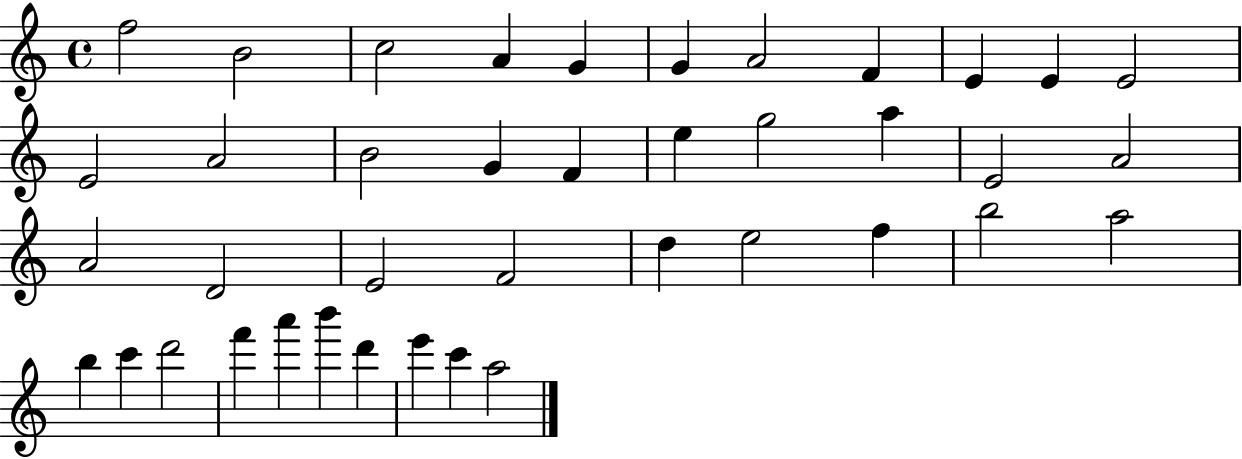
{
  \clef treble
  \time 4/4
  \defaultTimeSignature
  \key c \major
  f''2 b'2 | c''2 a'4 g'4 | g'4 a'2 f'4 | e'4 e'4 e'2 | \break e'2 a'2 | b'2 g'4 f'4 | e''4 g''2 a''4 | e'2 a'2 | \break a'2 d'2 | e'2 f'2 | d''4 e''2 f''4 | b''2 a''2 | \break b''4 c'''4 d'''2 | f'''4 a'''4 b'''4 d'''4 | e'''4 c'''4 a''2 | \bar "|."
}